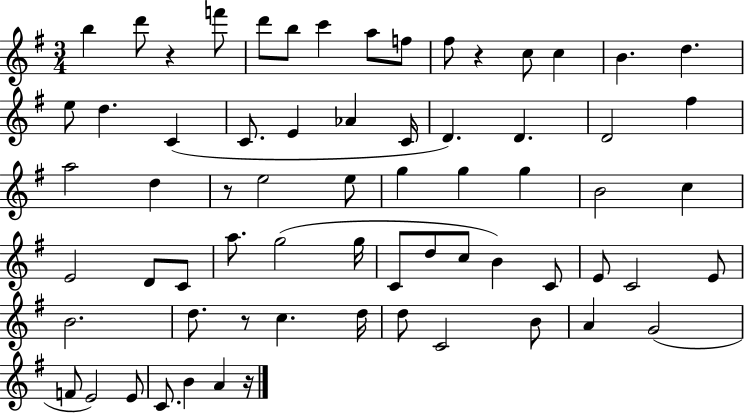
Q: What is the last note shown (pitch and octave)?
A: A4